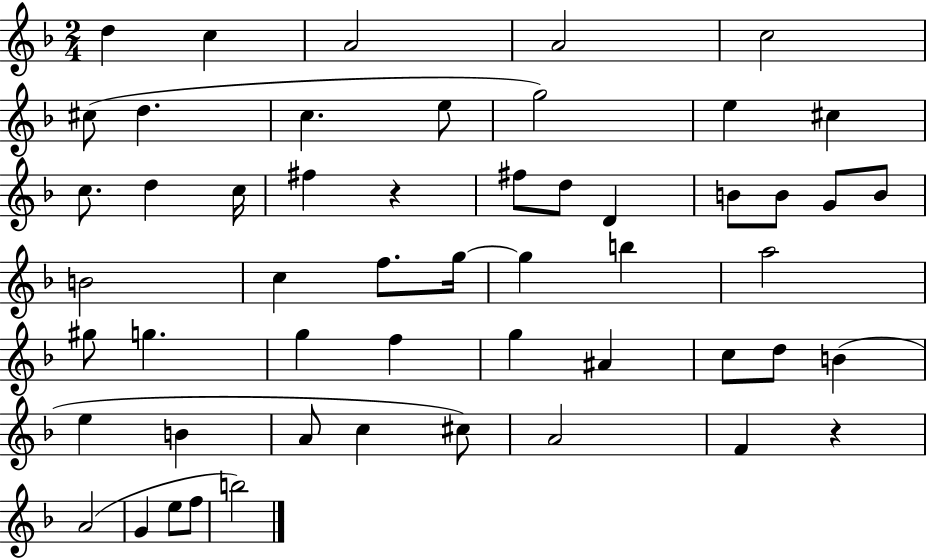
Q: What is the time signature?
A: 2/4